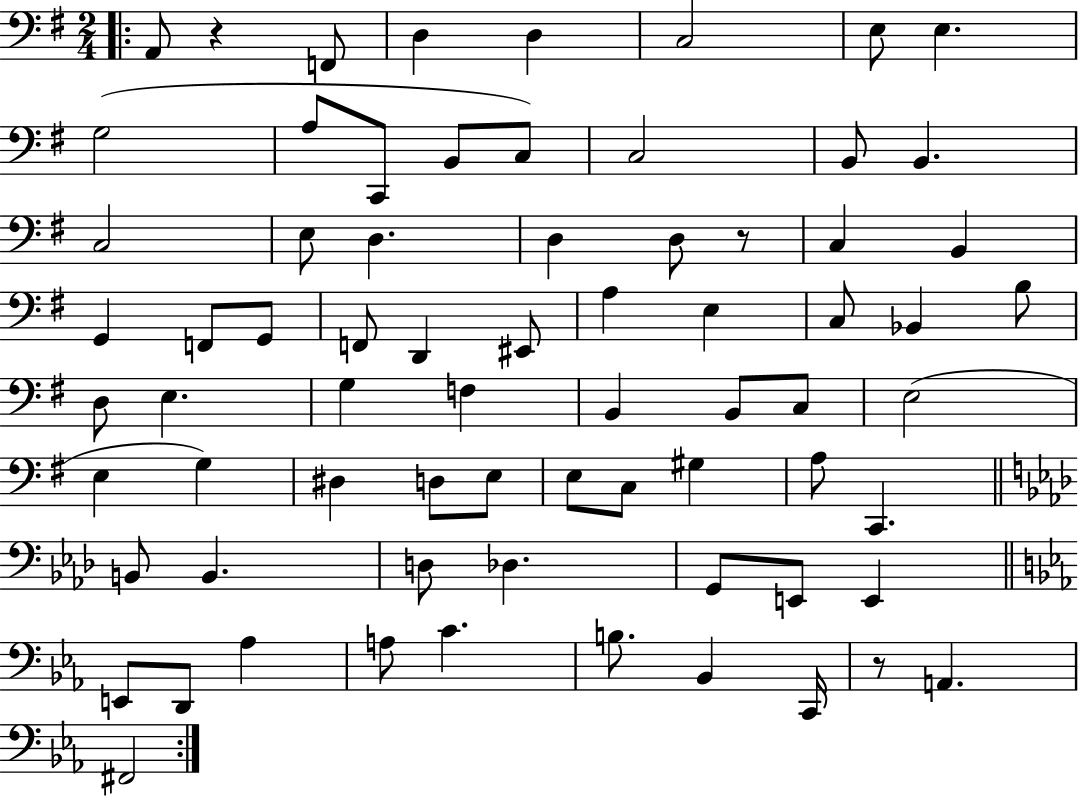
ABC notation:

X:1
T:
M:2/4
L:1/8
K:G clef=bass
|: A,, z2 =F,, | D,2 D,2 | C,4 | E, E,3 |
(G,4 | A, C,, B,, C,) | C,4 | B,, B,,3 |
C,4 | E, D,3 | D,2 D, z | C,2 B,,2 |
G,,2 =F,, G,, | =F,, D,,2 ^E,, | A,2 E,2 | C, _B,,2 =B, |
D, E,3 | G,2 =F,2 | B,,2 B,, C, | (E,4 |
E,2 G,2) | ^D,2 =D, E, | E, C, ^G,2 | A, C,,3 ||
K:Fm clef=bass
=B,, =B,,3 | =D, _D,3 | G,, =E,, =E,,2 ||
K:Eb clef=bass
=E,, D,, A,2 | =A, C3 | =B,3/2 _B,,2 C,,/2 | z =A,,3 |
^F,,4 :|